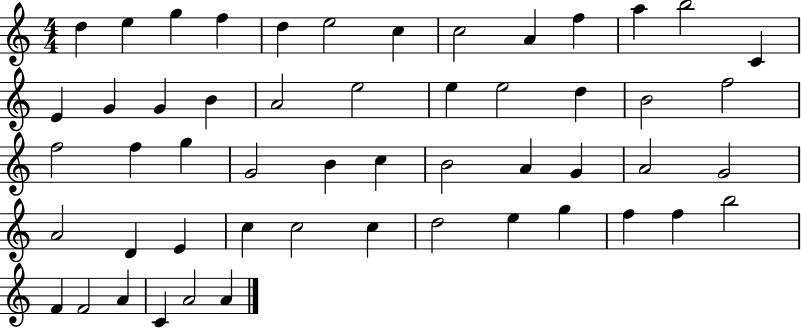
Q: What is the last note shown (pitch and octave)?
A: A4